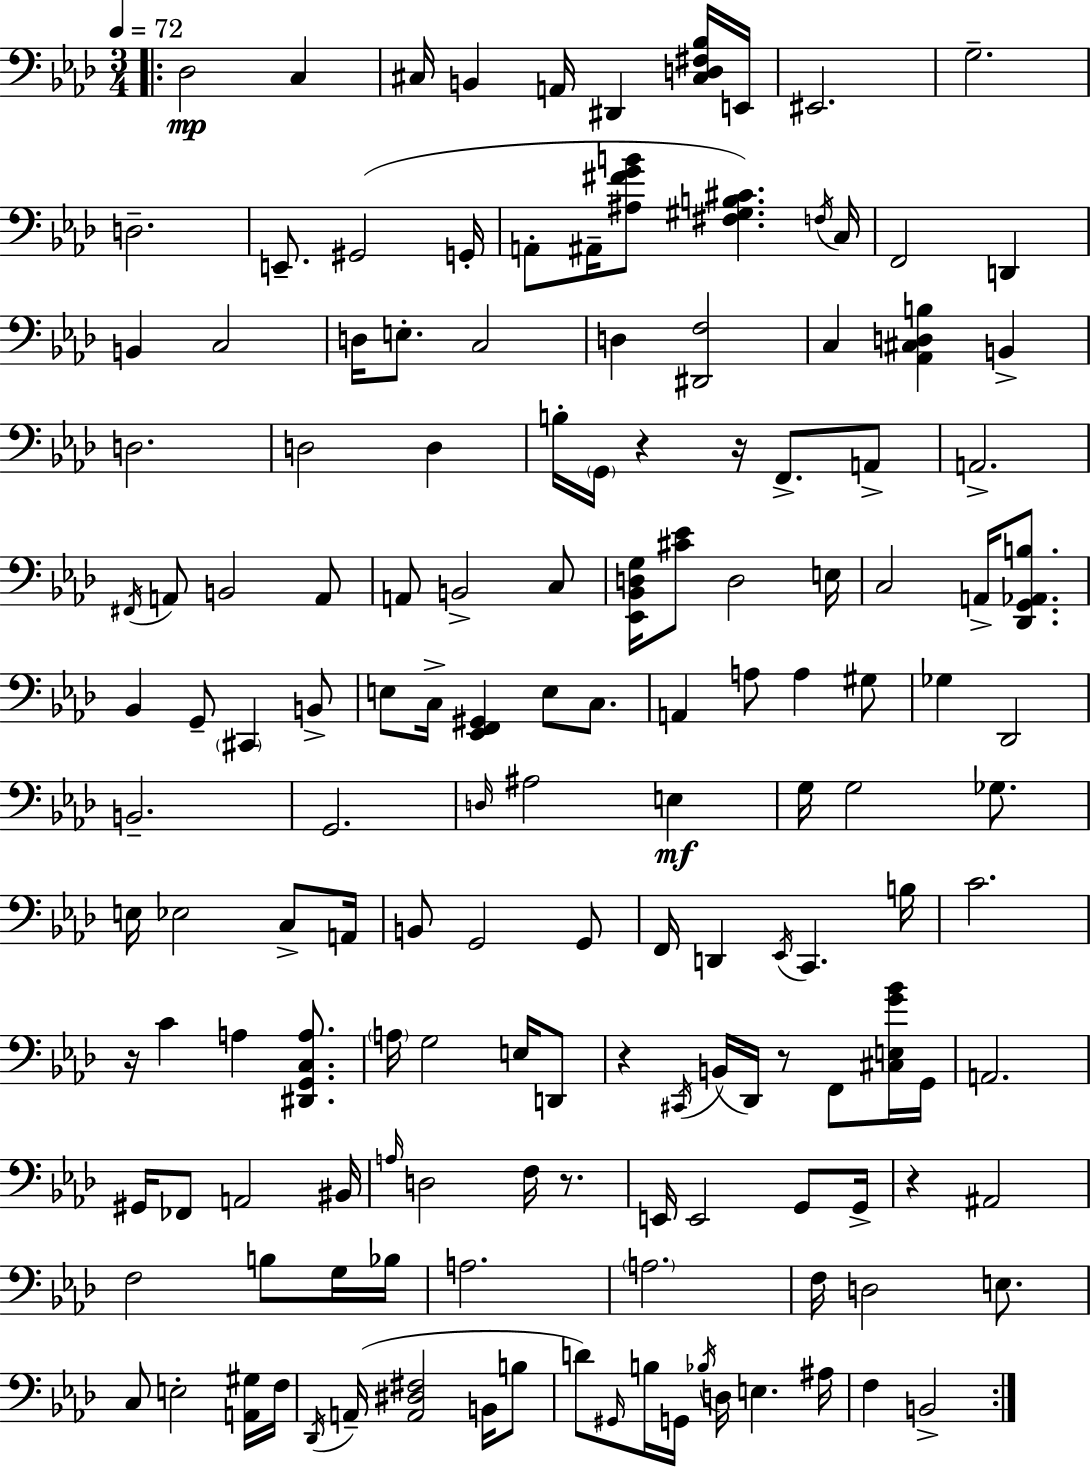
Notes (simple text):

Db3/h C3/q C#3/s B2/q A2/s D#2/q [C#3,D3,F#3,Bb3]/s E2/s E#2/h. G3/h. D3/h. E2/e. G#2/h G2/s A2/e A#2/s [A#3,F#4,G4,B4]/e [F#3,G#3,B3,C#4]/q. {F3/s} C3/s F2/h D2/q B2/q C3/h D3/s E3/e. C3/h D3/q [D#2,F3]/h C3/q [Ab2,C#3,D3,B3]/q B2/q D3/h. D3/h D3/q B3/s G2/s R/q R/s F2/e. A2/e A2/h. {F#2/s} A2/e B2/h A2/e A2/e B2/h C3/e [Eb2,Bb2,D3,G3]/s [C#4,Eb4]/e D3/h E3/s C3/h A2/s [Db2,G2,Ab2,B3]/e. Bb2/q G2/e C#2/q B2/e E3/e C3/s [Eb2,F2,G#2]/q E3/e C3/e. A2/q A3/e A3/q G#3/e Gb3/q Db2/h B2/h. G2/h. {D3/s} A#3/h E3/q G3/s G3/h Gb3/e. E3/s Eb3/h C3/e A2/s B2/e G2/h G2/e F2/s D2/q {Eb2/s} C2/q. B3/s C4/h. R/s C4/q A3/q [D#2,G2,C3,A3]/e. A3/s G3/h E3/s D2/e R/q {C#2/s} B2/s Db2/s R/e F2/e [C#3,E3,G4,Bb4]/s G2/s A2/h. G#2/s Fb2/e A2/h B#2/s {A3/s} D3/h F3/s R/e. E2/s E2/h G2/e G2/s R/q A#2/h F3/h B3/e G3/s Bb3/s A3/h. A3/h. F3/s D3/h E3/e. C3/e E3/h [A2,G#3]/s F3/s {Db2/s} A2/s [A2,D#3,F#3]/h B2/s B3/e D4/e {G#2/s} B3/s G2/s {Bb3/s} D3/s E3/q. A#3/s F3/q B2/h